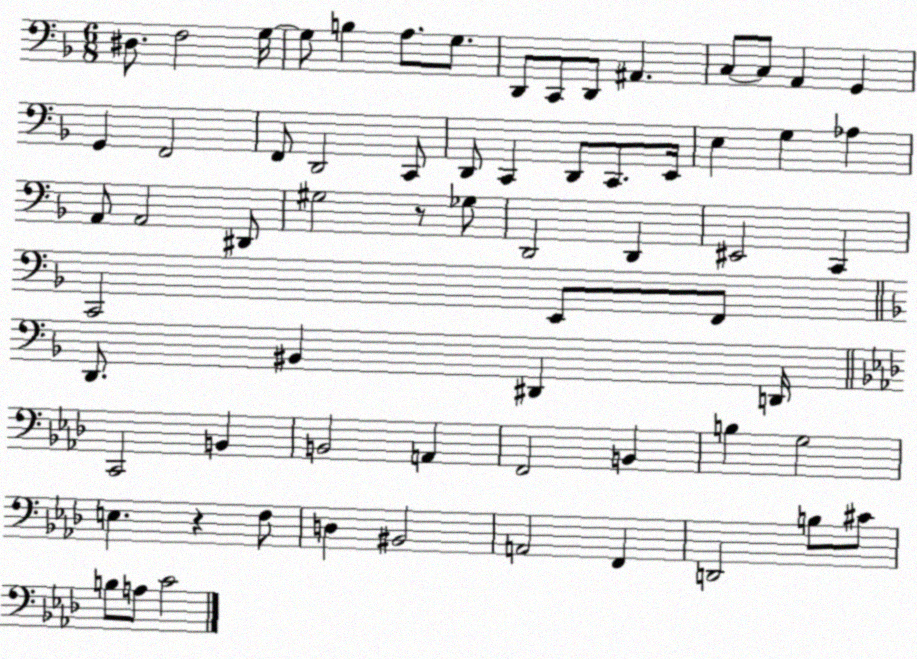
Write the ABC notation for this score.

X:1
T:
M:6/8
L:1/8
K:F clef=bass
^D,3/2 F,4 G,/2- | G, =B,2 A,3/2 G,3/2 | D,, C,, D,, ^A,,3 | C,- C, A,,2 G,,2 |
G,,2 F,,4 | F,, D,,4 C,, | D,, C,,2 D,, C,,3/2 E,,/2 | E,2 G,2 _A,2 |
A,, A,,4 ^D,, | ^G,4 z _G, | D,,4 D,,2 | ^E,,4 C,,2 |
C,,4 E,, F,, ||
K:F clef=bass
D,,3/2 ^B,,2 ^D,,2 =D,,/2 ||
K:Ab clef=bass
C,,4 =B,,2 | =B,,4 =A,,2 | F,,4 =B,,2 | =B,2 G,4 |
=E,3 z2 F, | =D,2 ^B,,4 | =A,,4 F,,2 | =D,,4 =B, ^C |
=B, =A, C4 |]